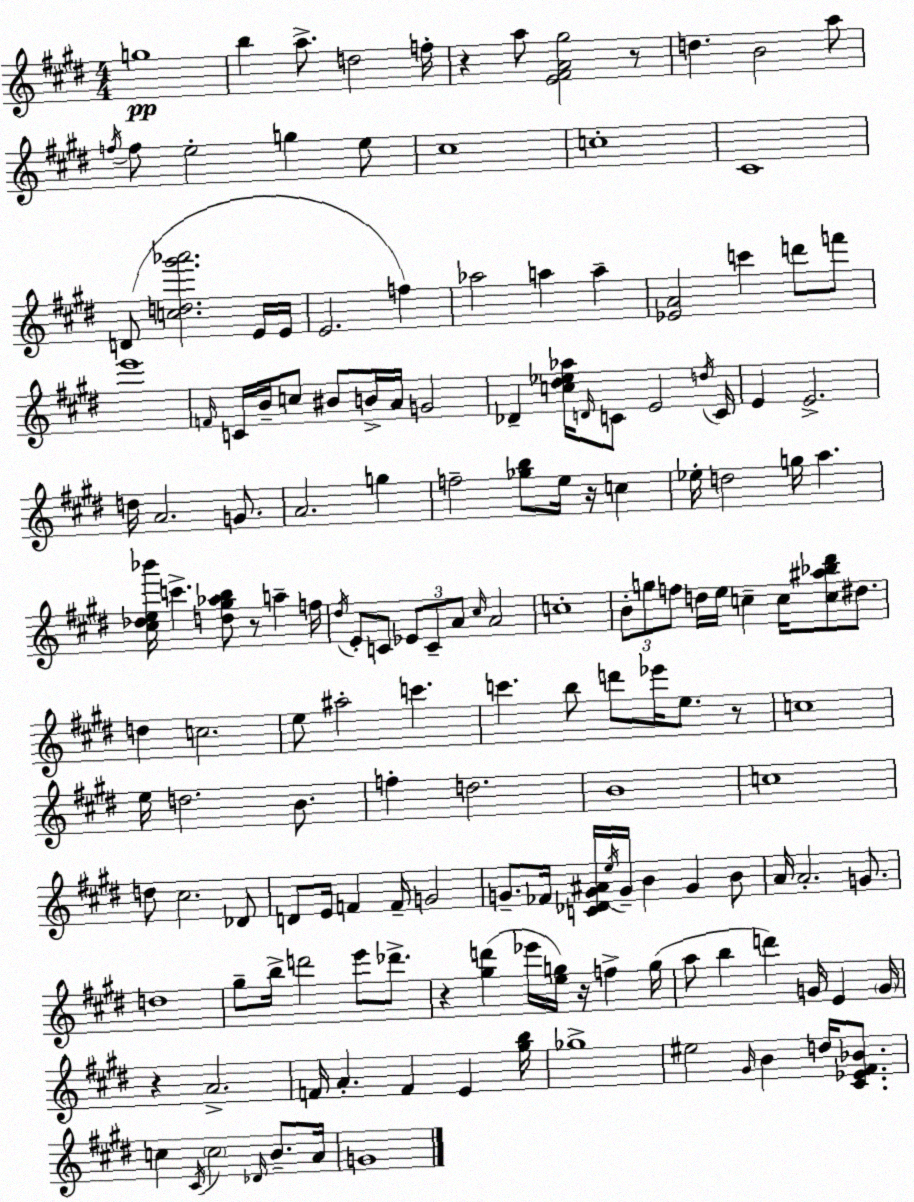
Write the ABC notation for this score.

X:1
T:
M:4/4
L:1/8
K:E
!pp!=g8 | b2 !accent!a3/2 =d4 .=f/2 | z2 a [EFAg]4 z | =d3 B4 a |
{/=f/2} =f .e4 =g2 e | c8 | .=c8 | C8 |
(=D [=c=dg'_a']6 E/2 E/2 | E6 =f2) | _a4 =a2 !tenuto!=a2 | [_EA]4 =c'2 =d' =f' |
e'8 | {=F/2} =C/2 !tenuto!B/2 =c ^B !accent!=B/2 A/2 =G4 | !tenuto!_D2 [=c^d_e_a]/2 {=D/2} =C =E4 {/=d/2} =C/2 | E2 !accent!E6 |
=d/2 A6 =G3/2 | A6 =g2 | !tenuto!=f4 [_gb] e/2 z/2 =c2 | ._e/2 =d4 =g/2 a3 |
[c_de_b']/2 !accent!=c'3 [=dg_a=b] z !tenuto!=a2 =f/2 | {/d/2} .E =C (3_E !tenuto!=C A {^c/2} A4 | .=c8 | (3.B =g =f =d/2 e/2 !tenuto!=c2 =c/2 [=c^a_b^d'] ^d3/2 |
=d2 =c6 | e .^a4 =c'3 | =c'3 b =d' _e'/2 =e3/2 z | =c8 |
e/2 =d6 B3/2 | .=f2 =d6 | B8 | =c8 |
=d c6 _D | =D E/2 =F2 !tenuto!=F/2 =G4 | !tenuto!=G3/2 _F/2 [=C_D=G^A]/2 {/e/2} !tenuto!=G/2 B2 =G2 B | A/2 .A6 =G3/2 |
=d8 | !tenuto!g !accent!b/2 =d'4 e' !accent!_d'3/2 | z2 ([g=d']2 _e'/2 [=e=g]/2) z/2 !accent!=f2 (=g/2 | a b2 =d'2) =G/2 E2 =G/2 |
z2 !accent!A6 | =F/2 .A3 =F2 E2 [gb]/2 | !accent!_g8 | ^e4 {G/2} B2 =d/2 [C_EF_B]3/2 |
=c2 {/^C/2} =c4 {_D/2} !tenuto!B3/2 A/2 | =G8 |]